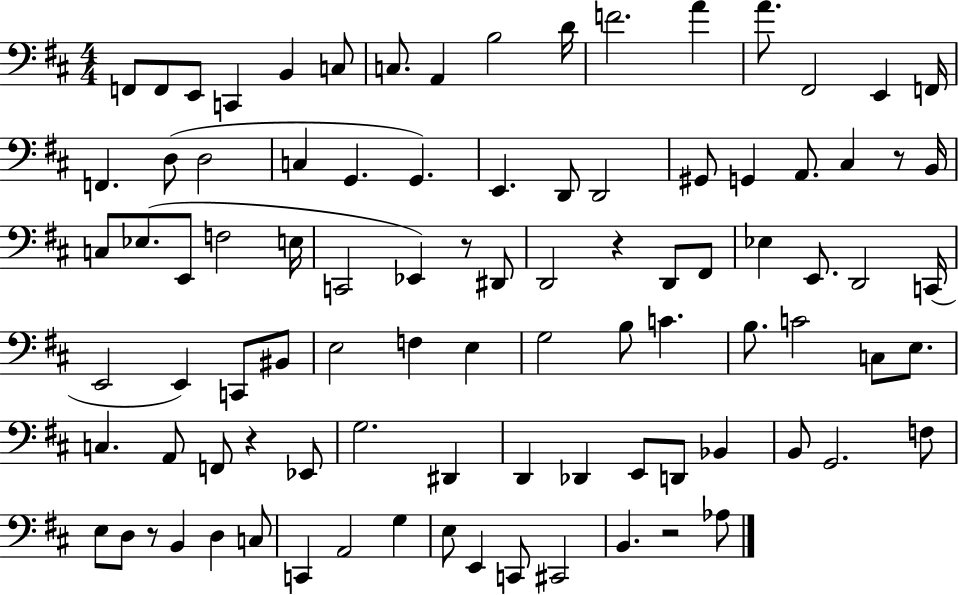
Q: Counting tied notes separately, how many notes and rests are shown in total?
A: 93